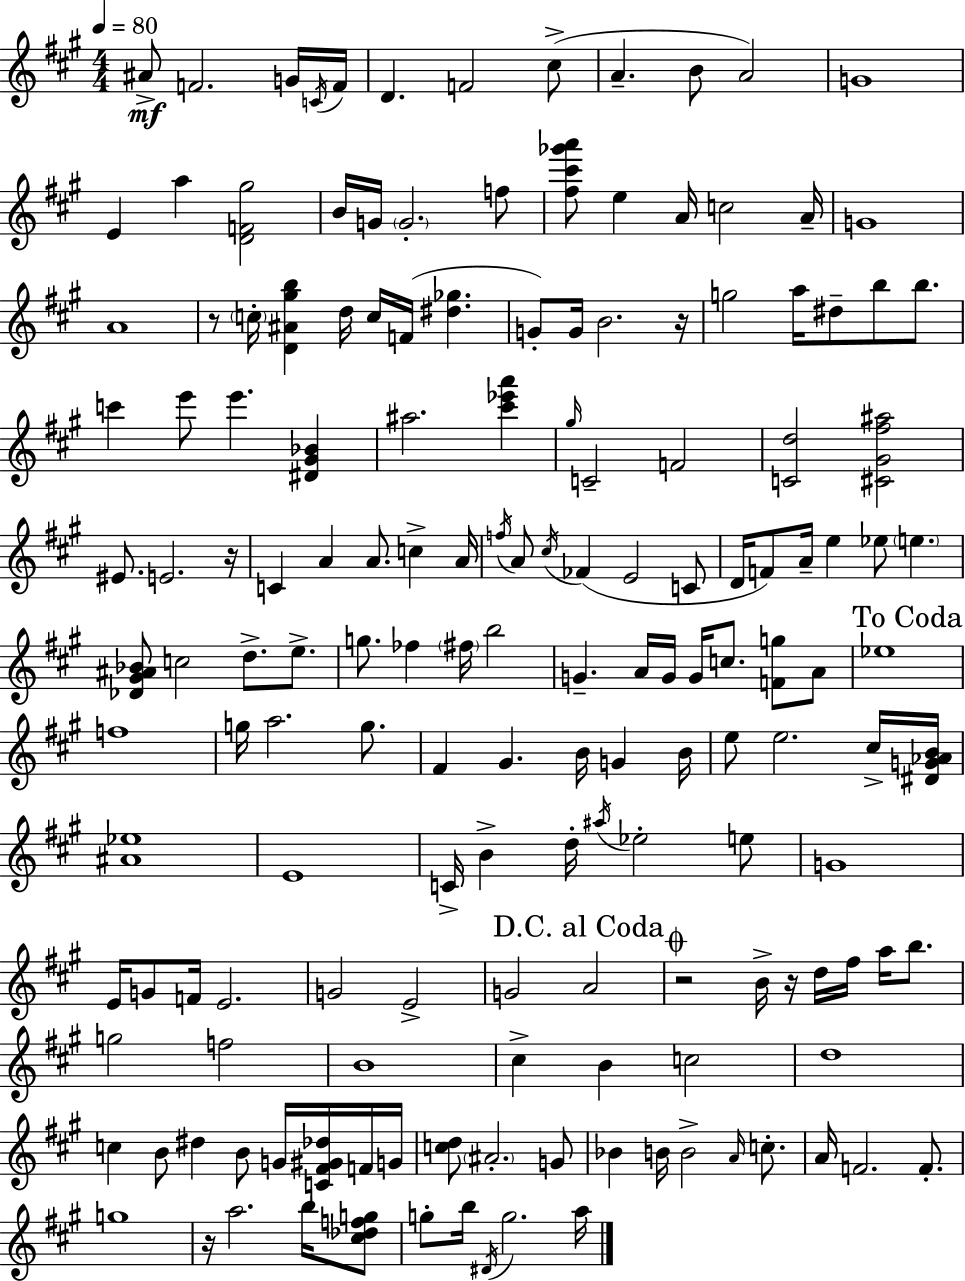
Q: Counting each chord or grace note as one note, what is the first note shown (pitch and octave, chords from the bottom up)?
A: A#4